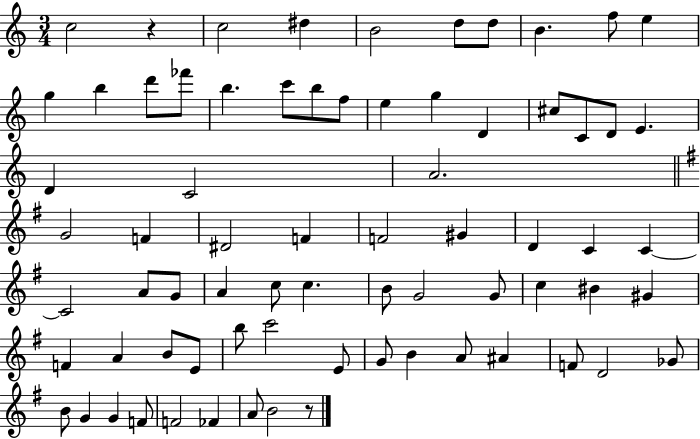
{
  \clef treble
  \numericTimeSignature
  \time 3/4
  \key c \major
  c''2 r4 | c''2 dis''4 | b'2 d''8 d''8 | b'4. f''8 e''4 | \break g''4 b''4 d'''8 fes'''8 | b''4. c'''8 b''8 f''8 | e''4 g''4 d'4 | cis''8 c'8 d'8 e'4. | \break d'4 c'2 | a'2. | \bar "||" \break \key g \major g'2 f'4 | dis'2 f'4 | f'2 gis'4 | d'4 c'4 c'4~ | \break c'2 a'8 g'8 | a'4 c''8 c''4. | b'8 g'2 g'8 | c''4 bis'4 gis'4 | \break f'4 a'4 b'8 e'8 | b''8 c'''2 e'8 | g'8 b'4 a'8 ais'4 | f'8 d'2 ges'8 | \break b'8 g'4 g'4 f'8 | f'2 fes'4 | a'8 b'2 r8 | \bar "|."
}